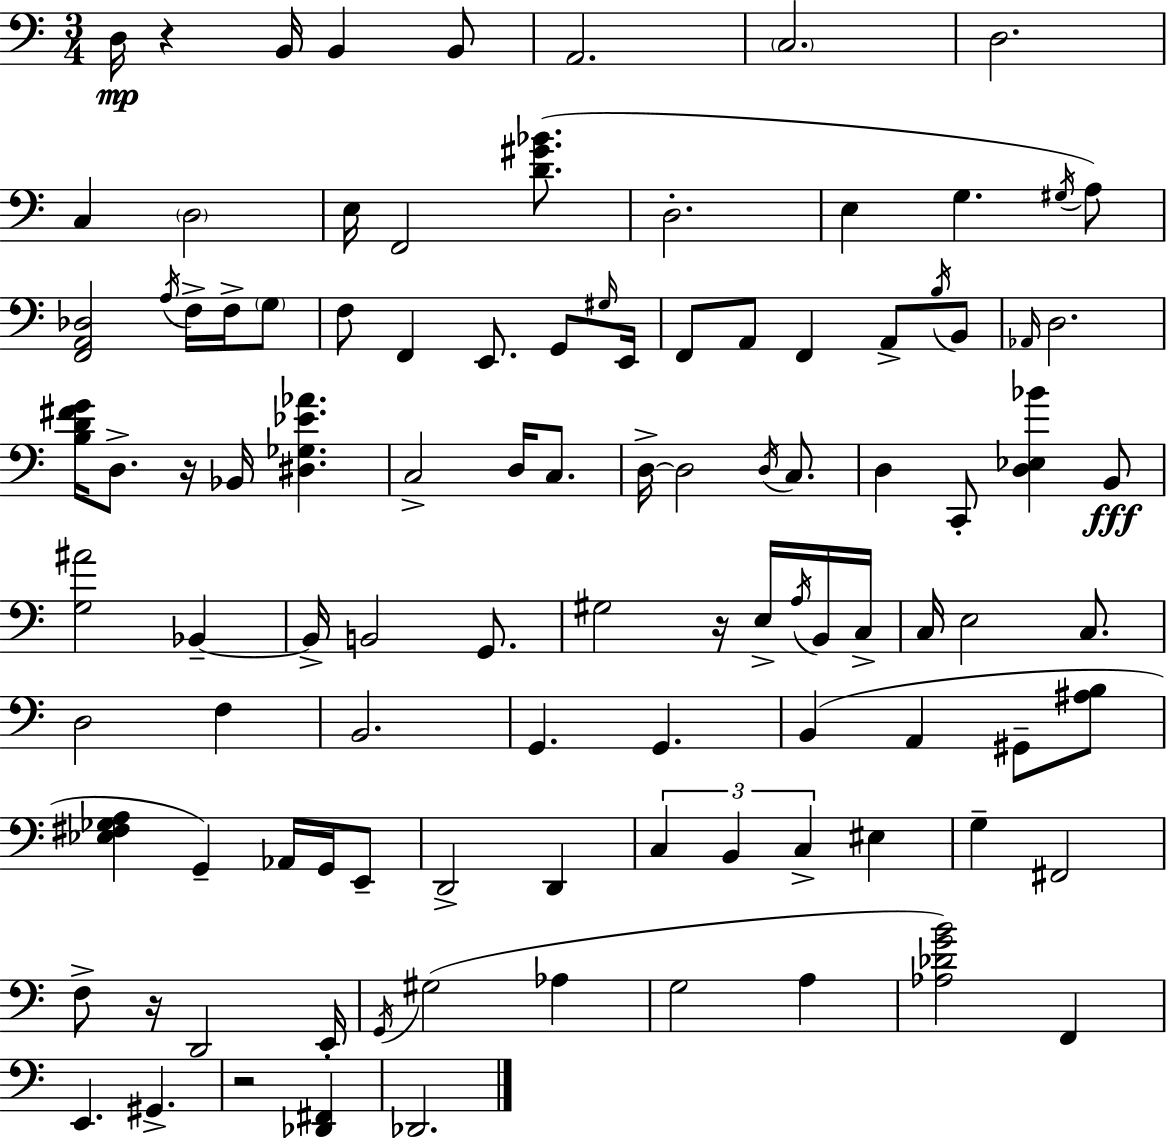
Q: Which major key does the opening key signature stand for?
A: C major